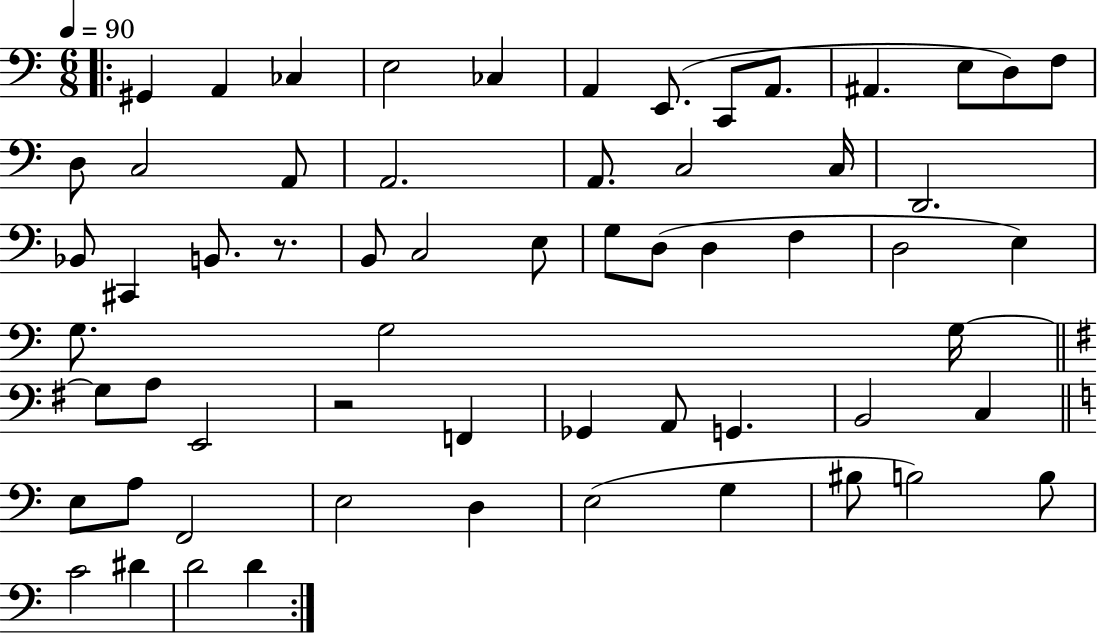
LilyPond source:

{
  \clef bass
  \numericTimeSignature
  \time 6/8
  \key c \major
  \tempo 4 = 90
  \repeat volta 2 { \bar ".|:" gis,4 a,4 ces4 | e2 ces4 | a,4 e,8.( c,8 a,8. | ais,4. e8 d8) f8 | \break d8 c2 a,8 | a,2. | a,8. c2 c16 | d,2. | \break bes,8 cis,4 b,8. r8. | b,8 c2 e8 | g8 d8( d4 f4 | d2 e4) | \break g8. g2 g16~ | \bar "||" \break \key g \major g8 a8 e,2 | r2 f,4 | ges,4 a,8 g,4. | b,2 c4 | \break \bar "||" \break \key c \major e8 a8 f,2 | e2 d4 | e2( g4 | bis8 b2) b8 | \break c'2 dis'4 | d'2 d'4 | }
}